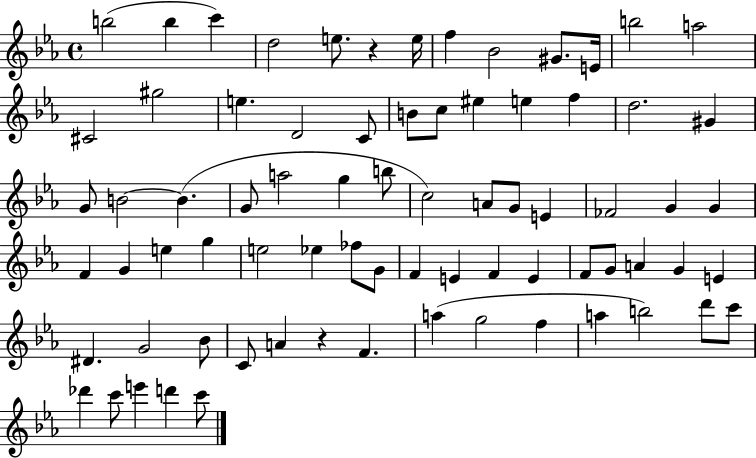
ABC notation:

X:1
T:
M:C
L:1/8
K:Eb
(=b4 =b2 c'2) | d4 =e3/2 z2 =e/2 | f2 B4 ^G3/2 =E/2 | =b4 =a4 |
^C4 ^g4 | =e3 D4 C | =B c ^e2 =e2 f2 | d6 ^G2 |
G =B4- (=B3 | G =a4 g2 =b | c4) =A G =E2 | _F4 G2 G2 |
F2 G2 =e2 g2 | =e4 _e2 _f G | F2 =E2 F2 =E2 | F G =A2 G2 =E2 |
^D3 G4 B | C =A2 z2 F3 | (=a2 g4 f2 | =a2 =b4) d' c' |
_d'2 c' =e'2 =d'2 c' |]